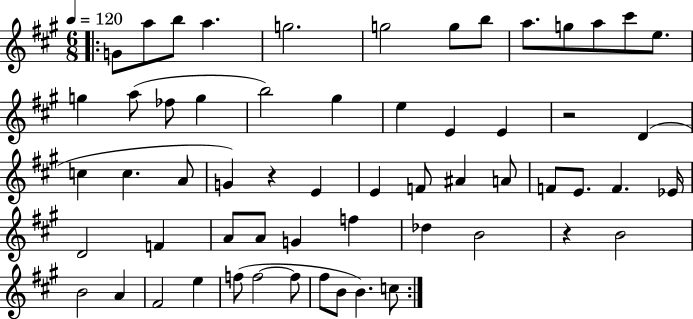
G4/e A5/e B5/e A5/q. G5/h. G5/h G5/e B5/e A5/e. G5/e A5/e C#6/e E5/e. G5/q A5/e Fb5/e G5/q B5/h G#5/q E5/q E4/q E4/q R/h D4/q C5/q C5/q. A4/e G4/q R/q E4/q E4/q F4/e A#4/q A4/e F4/e E4/e. F4/q. Eb4/s D4/h F4/q A4/e A4/e G4/q F5/q Db5/q B4/h R/q B4/h B4/h A4/q F#4/h E5/q F5/e F5/h F5/e F#5/e B4/e B4/q. C5/e